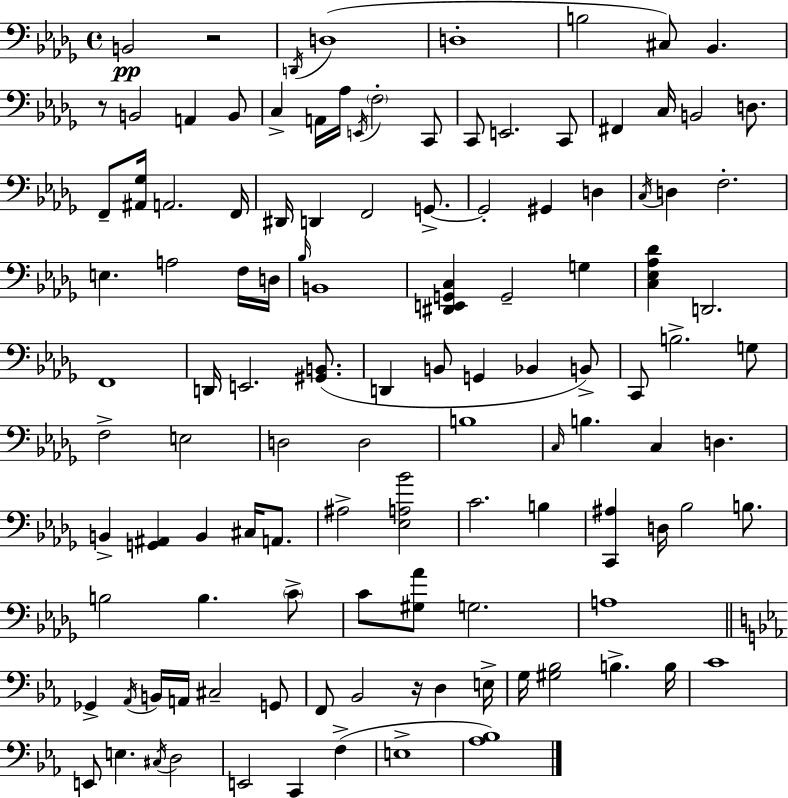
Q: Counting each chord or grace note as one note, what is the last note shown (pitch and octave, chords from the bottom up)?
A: [Ab3,Bb3]